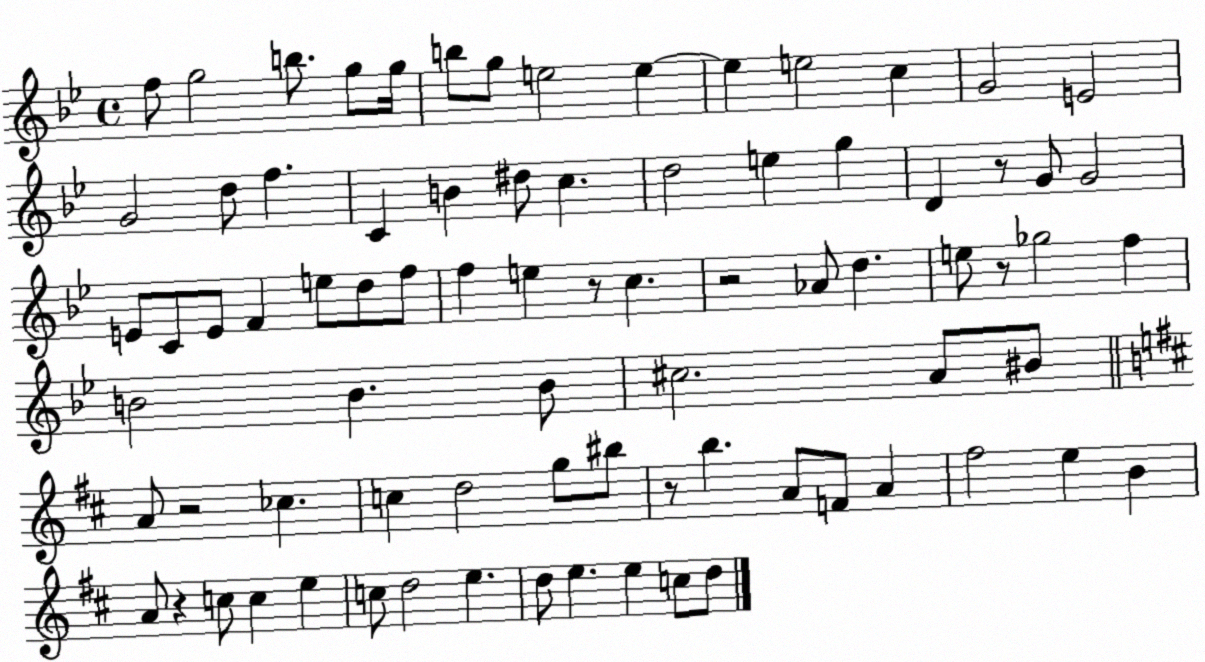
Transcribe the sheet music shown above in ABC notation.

X:1
T:
M:C
L:1/8
K:Bb
f g4 =b3/2 g g/2 | =b g =e4 =e2- | =e2 =e4 c2 | G4 =E4 |
G4 d f3 | C2 =B2 ^d c3 | d4 =e2 g2 | D2 z G G4 |
=E C =E F2 =e d f | f2 =e2 z c3 | z4 _A d3 | =e z _g4 f2 |
=B4 =B3 =B | ^c6 A ^B ||
K:Bm
A z4 _c3 | =c2 d4 g ^b | z b3 A =F A2 | f4 e2 B2 |
A z2 =c =c2 e2 | =c d4 e3 | d e3 e2 =c d |]